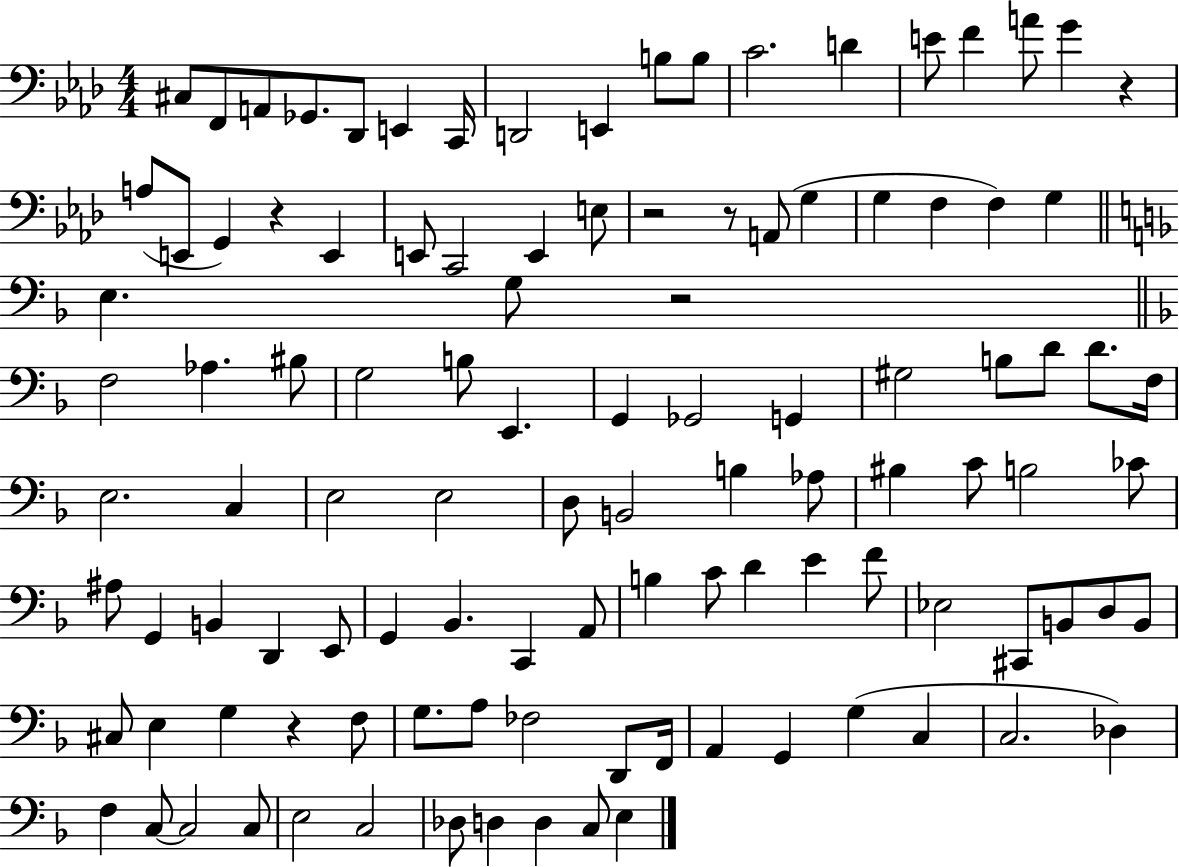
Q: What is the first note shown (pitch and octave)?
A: C#3